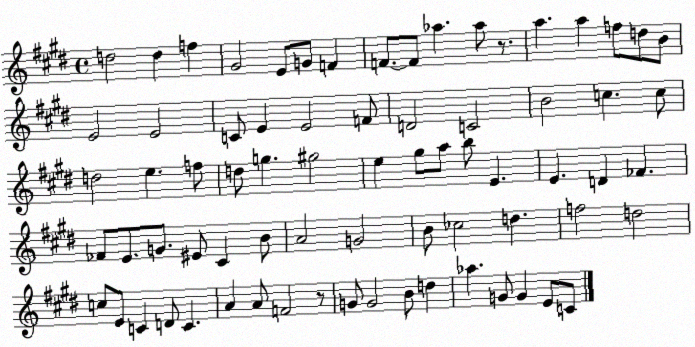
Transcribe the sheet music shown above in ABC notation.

X:1
T:
M:C
L:1/8
K:E
=d4 =d2 =f2 | G4 E =G =F2 | =F3/2- =F _a3 _a z3/2 | a3 a2 =f =d B |
E4 E4 | =C E2 E4 =F | =D4 =C4 | B4 =c3 =c |
=d4 e3 =f | =d =g3 ^g4 | e2 g a b E3 | E3 =D2 _F3 |
_F E3/2 =G3/2 ^E C2 B | A4 =G4 | B _c4 =d3 | =f4 =d4 |
=c E =C2 =D =C3 | A2 A =F4 z | =G =G4 B =d2 | _a3 =G =G2 E =C |]